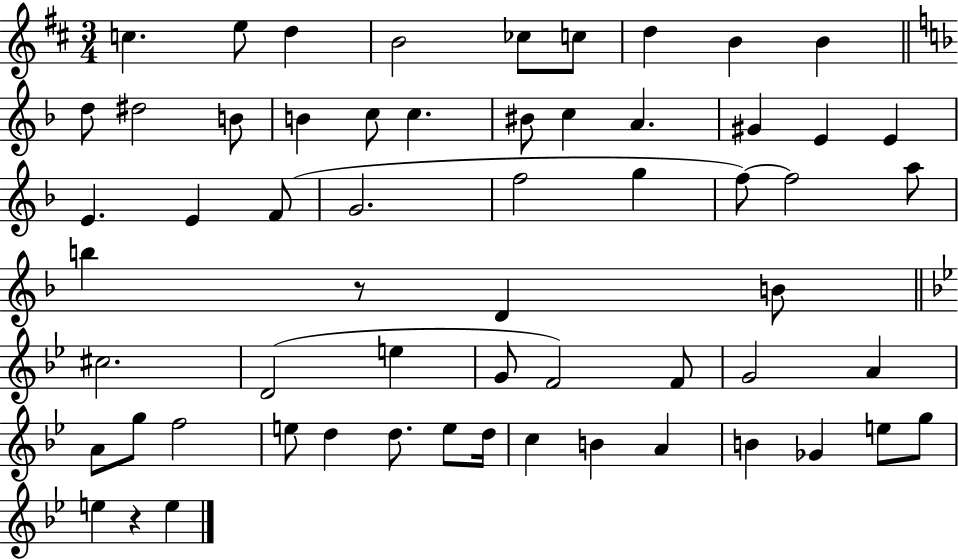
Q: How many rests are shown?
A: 2